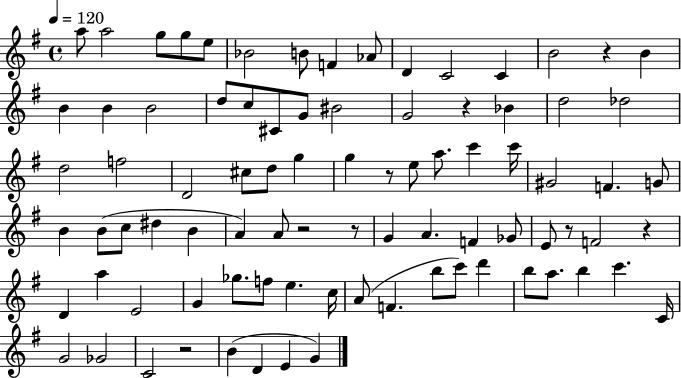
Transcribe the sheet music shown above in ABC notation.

X:1
T:
M:C
L:1/8
Q:1/4=120
K:G
a a4 g g e | _B4 =B =F2 _A | D2 C4 C2 | B4 z2 B2 |
B2 B2 B4 | d c ^C G ^B4 | G4 z2 _B2 | d4 _d4 |
d4 =f4 | D4 ^c d g2 | g2 z e a3/2 c'2 c'/2 | ^G4 =F3 =G |
B2 (B c ^d2 B2 | A2) A z4 z | G2 A3 =F2 _G | E z =F4 z2 |
D2 a2 E4 | G2 _g3/2 =f e3 c/2 | (A =F3 b c') d'2 | b a3/2 b2 c'3 C/2 |
G4 _G4 | C4 z4 | (B2 D2 E2 G2) |]